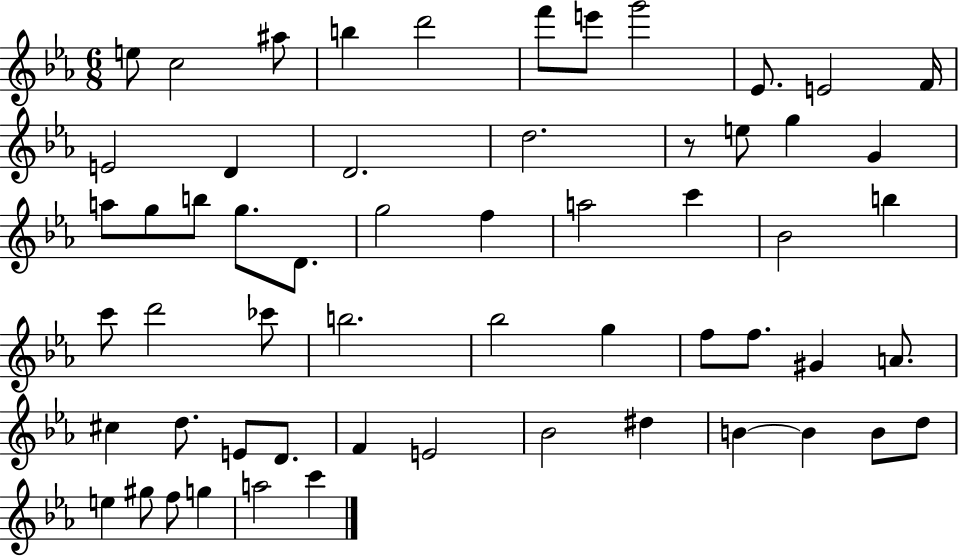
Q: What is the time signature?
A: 6/8